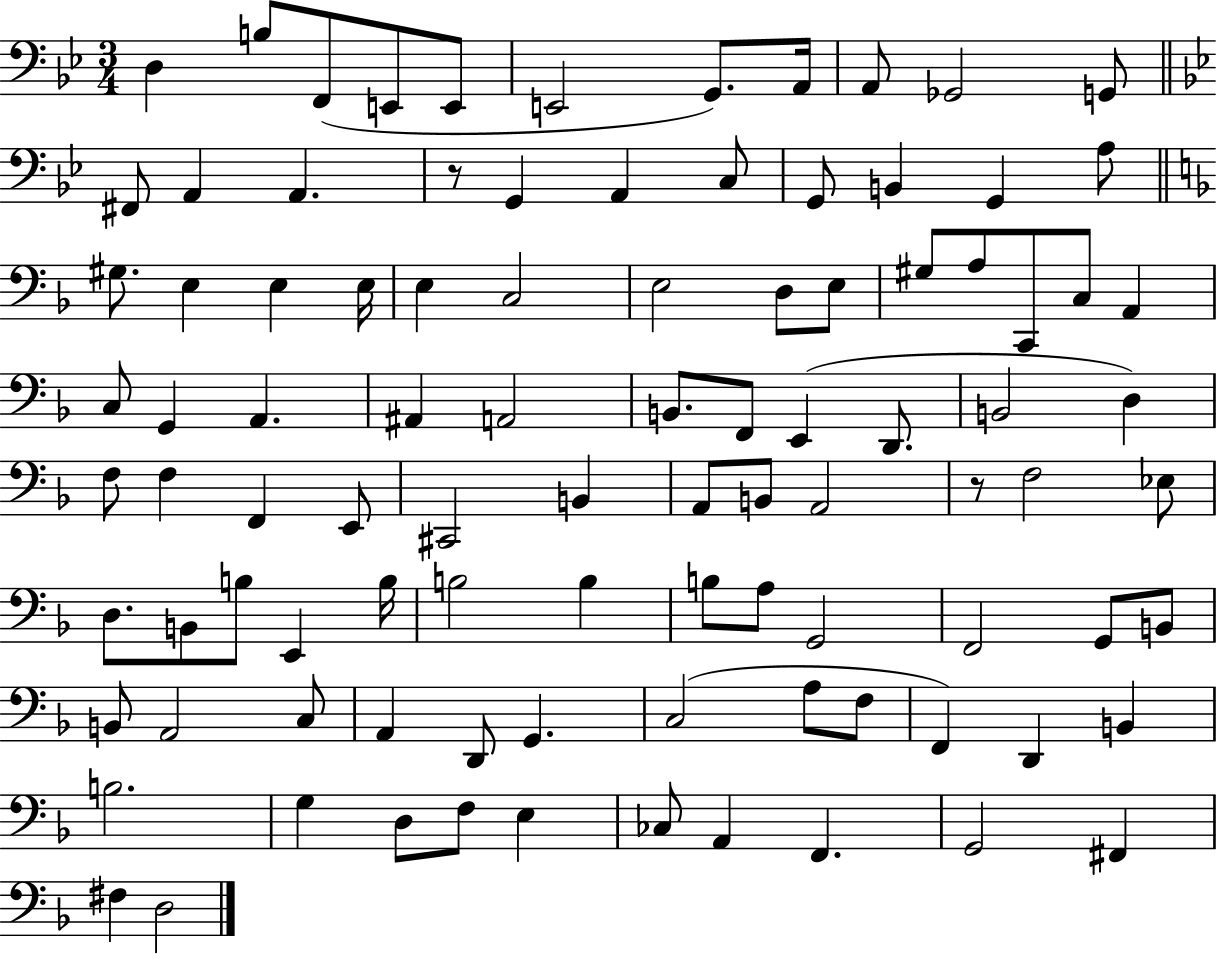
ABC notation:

X:1
T:
M:3/4
L:1/8
K:Bb clef=bass
D,2 =B, (F,, =E,, =E,, | =E,,4 G,,3/2) A,,/2 | A,, _G,,4 =G,, ||
K:Bb clef=bass
^F,, A,,2 A,,3 | z G,,2 A,,2 C, | G,, =B,,2 G,,2 A, ||
K:F clef=bass
^G,3/2 E,2 E,2 E,/2 | E,2 C,4 | E,4 D, E, | ^G, A, C,, C, A,,2 |
C, G,,2 A,,3 | ^A,,2 =A,,4 | =B,,3/2 F,, (E,,2 D,,3/2 | =B,,4 D,2) |
F, F,2 F,,2 E,, | ^C,,4 =B,,2 | A,, =B,, A,,4 | z F,4 _E, |
D,3/2 =B,, =B, E,,2 =B,/2 | =B,4 =B,2 | =B, A, G,,4 | F,,4 G,, =B,, |
=B,, A,,4 C, | A,,2 D,, G,,3 | (C,4 A, F, | F,,2) D,,2 =B,,2 |
=B,6 | G,2 D, F, E,2 | _C, A,,2 F,,3 | G,,4 ^F,,2 |
^F,2 D,4 |]